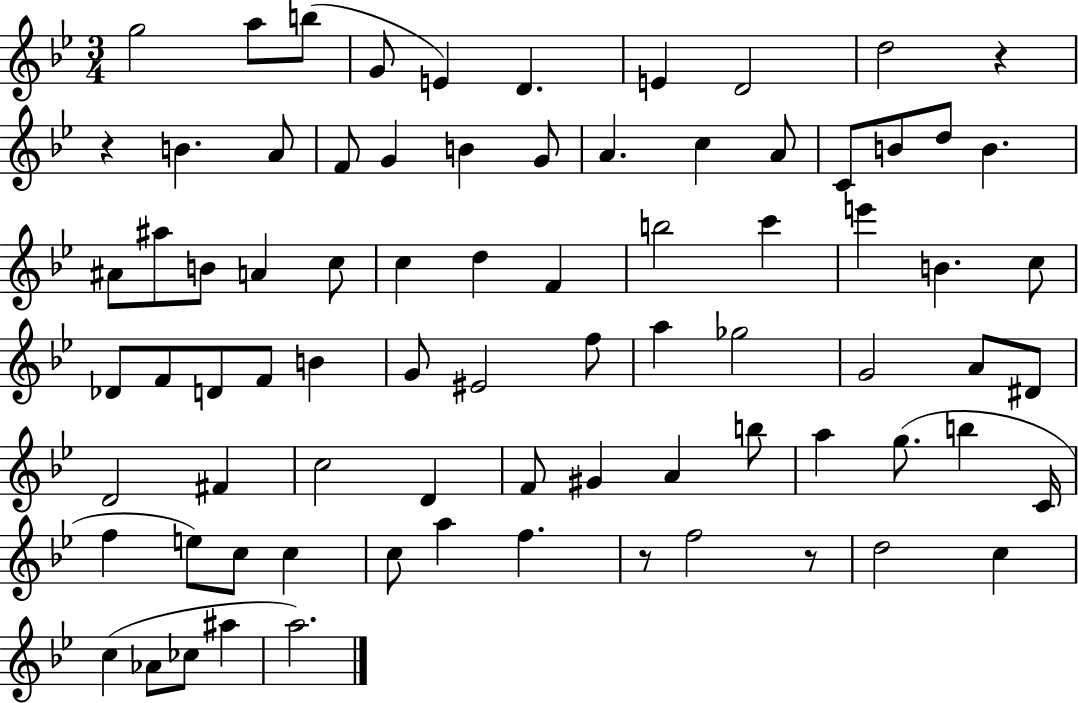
{
  \clef treble
  \numericTimeSignature
  \time 3/4
  \key bes \major
  g''2 a''8 b''8( | g'8 e'4) d'4. | e'4 d'2 | d''2 r4 | \break r4 b'4. a'8 | f'8 g'4 b'4 g'8 | a'4. c''4 a'8 | c'8 b'8 d''8 b'4. | \break ais'8 ais''8 b'8 a'4 c''8 | c''4 d''4 f'4 | b''2 c'''4 | e'''4 b'4. c''8 | \break des'8 f'8 d'8 f'8 b'4 | g'8 eis'2 f''8 | a''4 ges''2 | g'2 a'8 dis'8 | \break d'2 fis'4 | c''2 d'4 | f'8 gis'4 a'4 b''8 | a''4 g''8.( b''4 c'16 | \break f''4 e''8) c''8 c''4 | c''8 a''4 f''4. | r8 f''2 r8 | d''2 c''4 | \break c''4( aes'8 ces''8 ais''4 | a''2.) | \bar "|."
}